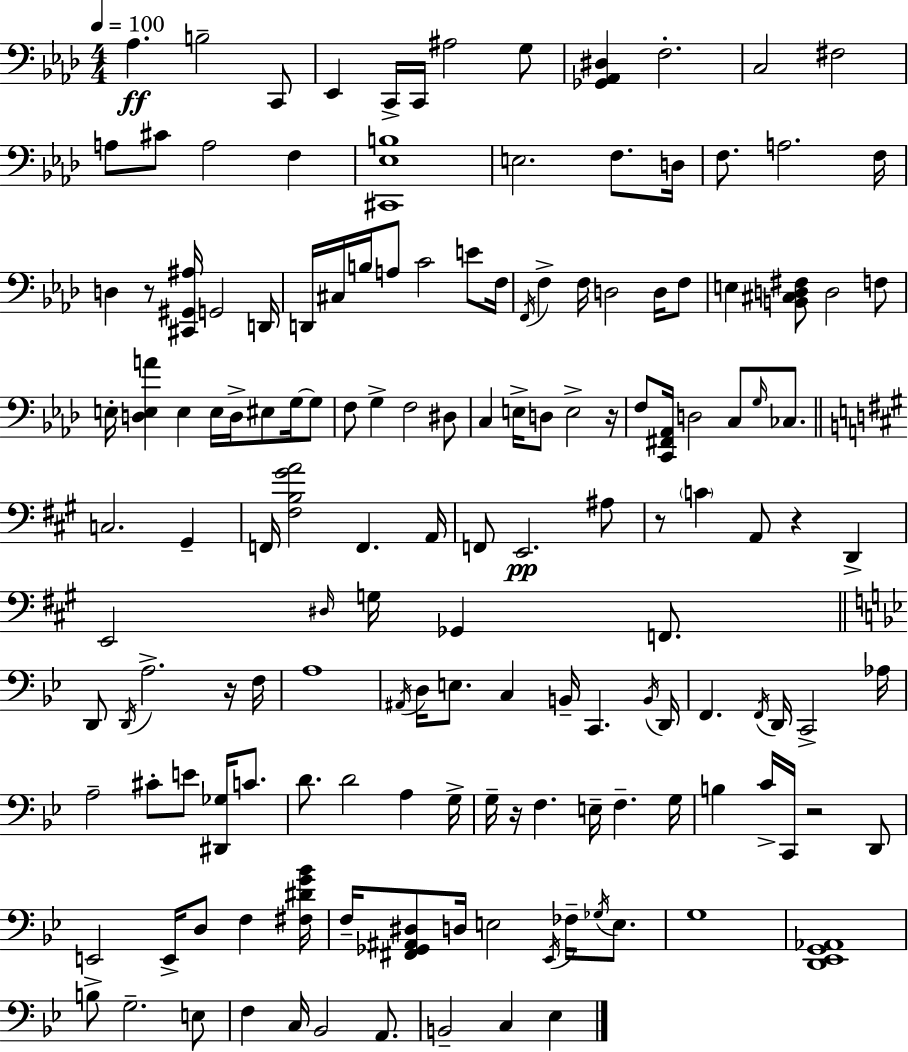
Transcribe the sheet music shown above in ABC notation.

X:1
T:
M:4/4
L:1/8
Q:1/4=100
K:Fm clef=bass
!ff!A,3 !tenuto!=B,4 C,, | E,,2 !accent!C,,/2 C,,/2 ^A,4 G, | [_G,,A,,^D,]2 .F,6 | C,4 ^F,4 |
=A, ^C =A,4 F,2 | [^C,,E,=B,]8 | =E,6 F,3/2 =D,/2 | F,3/2 =A,6 F,/2 |
=D,2 z [^C,,^G,,^A,]/2 =G,,4 =D,,/2 | =D,,/2 ^C,/2 =B,/2 =A, =C4 =E F,/2 | {/F,,/2} !accent!F,2 F,/2 =D,4 =D,/2 F, | =E,2 [=B,,^C,=D,^F,] =D,4 =F, |
.=E,/2 [=D,=E,=A]2 =E,2 =E,/2 !accent!=D,/2 ^E, G,/2- G, | F, !accent!G,2 F,4 ^D, | C,2 !accent!=E,/2 =D, !accent!=E,4 z/2 | F, [C,,^F,,A,,]/2 =D,4 C, {G,/2} _C,3/2 ||
K:A clef=bass
=C,6 !tenuto!G,,2 | =F,,/2 [^F,B,GA]4 =F,,3 A,,/2 | =F,, !pp!E,,6 ^A, | z =C2 A,, z2 !accent!D,,2 |
E,,4 {^D,/2} =G,/2 _G,,2 =F,,3/2 ||
K:Gm clef=bass
D,, {/D,,/2} !accent!A,6 z/2 F,/2 | A,8 | {/^A,,/2} D,/2 =E,3/2 C,2 !tenuto!=B,,/2 C,,3 {/=B,,/2} D,,/2 | F,,3 {/F,,/2} D,,/2 !accent!C,,4 _A,/2 |
!tenuto!A,4 .^C =E [^D,,_G,]/2 =C3/2 | D3/2 D4 A,2 !accent!G,/2 | !tenuto!G,/2 z/2 F,3 !tenuto!=E,/2 !tenuto!F,3 G,/2 | =B,2 !accent!C/2 C,,/2 z4 D,, |
=E,,4 !accent!=E,,/2 D, F,2 [^F,^DGB]/2 | !tenuto!F,/2 [^F,,_G,,^A,,^D,] =D,/2 =E,4 {/_E,,/2} !tenuto!_F,/2 {/_G,/2} =E,3/2 | G,8 | [D,,E,,G,,_A,,]8 |
!accent!=B, !tenuto!G,6 =E, | F,2 C,/2 B,,4 A,,3/2 | !tenuto!=B,,4 C,2 E,2 |]